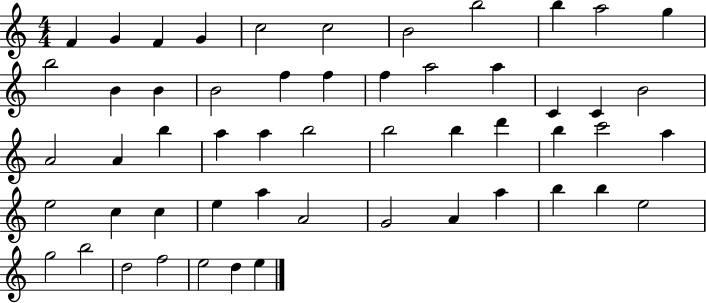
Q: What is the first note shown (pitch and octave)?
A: F4